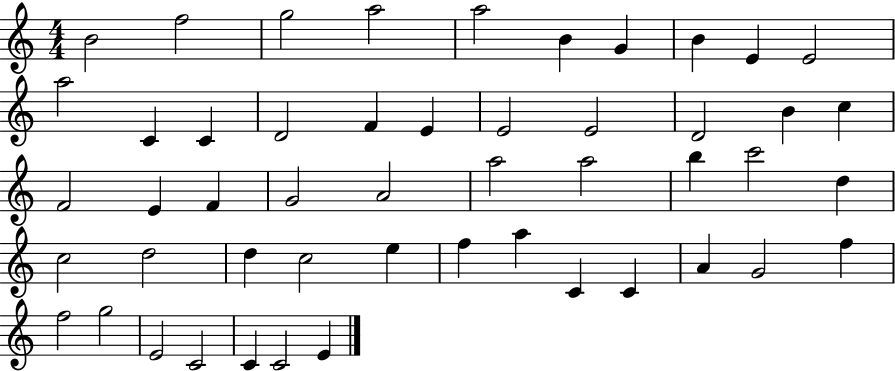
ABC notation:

X:1
T:
M:4/4
L:1/8
K:C
B4 f4 | g4 a4 | a4 B2 G2 | B2 E2 E4 |
a4 C2 C2 | D4 F2 E2 | E4 E4 | D4 B2 c2 |
F4 E2 F2 | G4 A4 | a4 a4 | b2 c'4 d2 |
c4 d4 | d2 c4 e2 | f2 a2 C2 C2 | A2 G4 f2 |
f4 g4 | E4 C4 | C2 C4 E2 |]